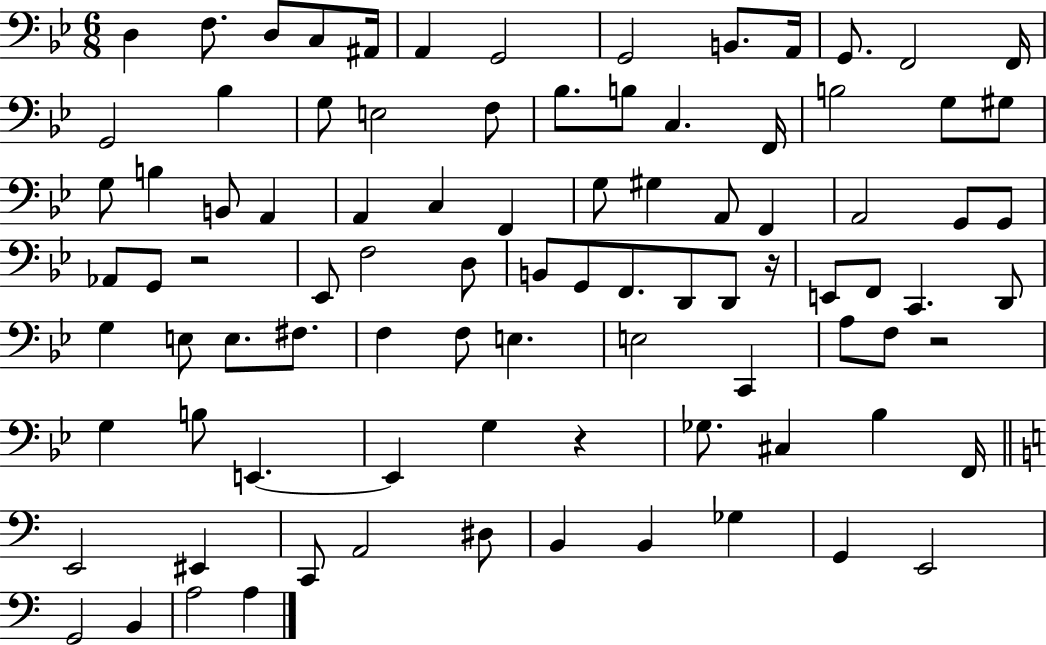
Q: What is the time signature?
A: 6/8